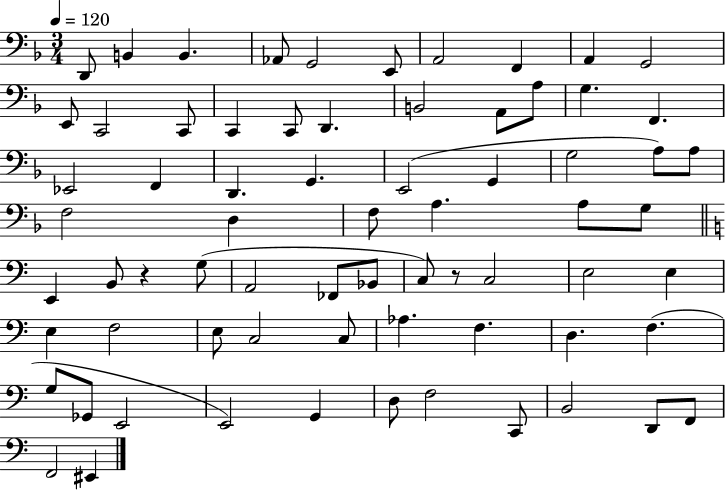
{
  \clef bass
  \numericTimeSignature
  \time 3/4
  \key f \major
  \tempo 4 = 120
  d,8 b,4 b,4. | aes,8 g,2 e,8 | a,2 f,4 | a,4 g,2 | \break e,8 c,2 c,8 | c,4 c,8 d,4. | b,2 a,8 a8 | g4. f,4. | \break ees,2 f,4 | d,4. g,4. | e,2( g,4 | g2 a8) a8 | \break f2 d4 | f8 a4. a8 g8 | \bar "||" \break \key c \major e,4 b,8 r4 g8( | a,2 fes,8 bes,8 | c8) r8 c2 | e2 e4 | \break e4 f2 | e8 c2 c8 | aes4. f4. | d4. f4.( | \break g8 ges,8 e,2 | e,2) g,4 | d8 f2 c,8 | b,2 d,8 f,8 | \break f,2 eis,4 | \bar "|."
}